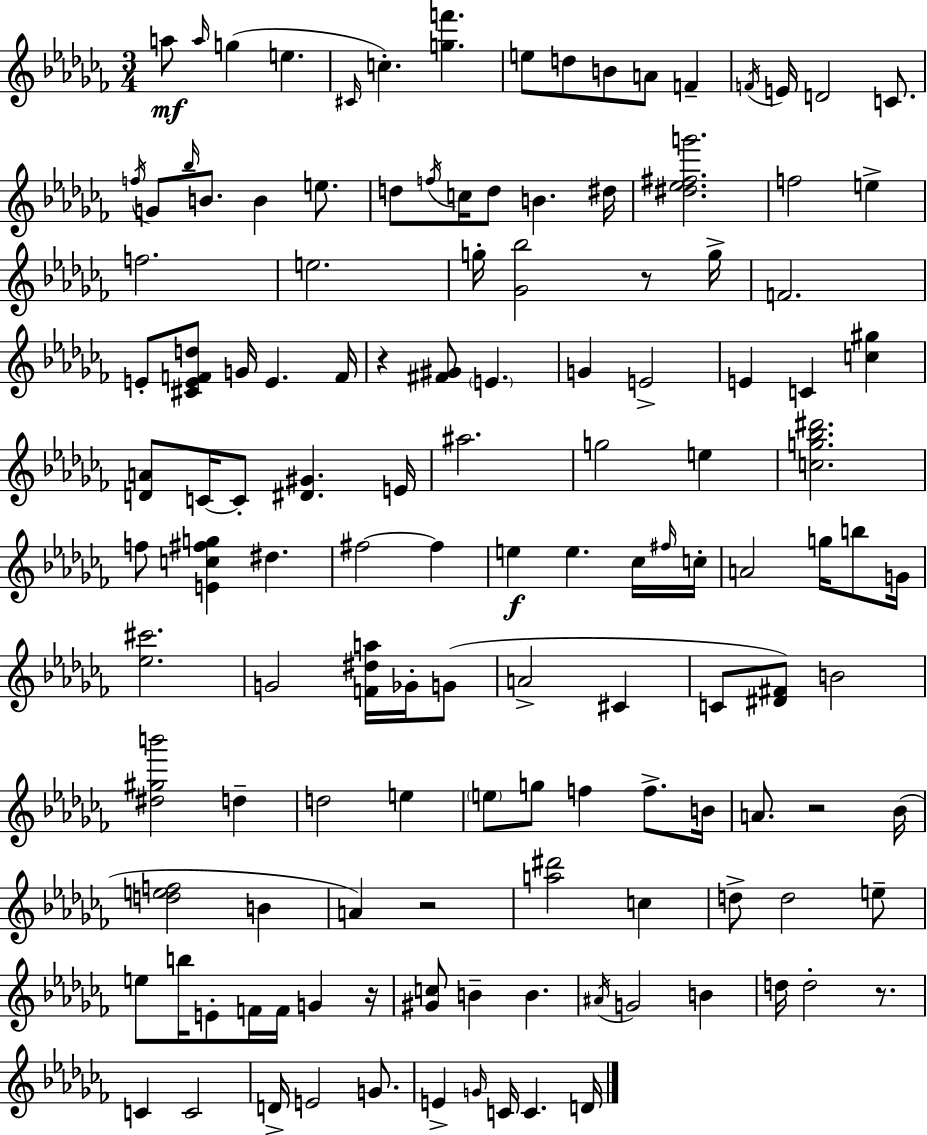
X:1
T:
M:3/4
L:1/8
K:Abm
!mf!=a {=a/2} (=g2 =e3 | {^C/2} .=c3) [=g=f']3 | =e =d =B =A !tenuto!=F2 | {/=F/2} =E/2 =D4 =C3/2 |
{/=f/2} =G {b/2} =B3/2 =B2 =e3/2 | =d {/=f/2} =c/2 =d =B3 ^d/2 | [^de^f=g']6 | =f4 !accent!=e2 |
=f6 | =e6 | .=g/2 [_Gb]4 z !accent!=g/2 | =F6 |
.=E [^C=E=F=d] =G/2 =E3 =F/2 | z2 [^F^G] =E3 | =G2 !accent!=E4 | =E2 =C2 [=c^g]2 |
[=D=A] =C/2- .=C [^D^G]3 =E/2 | ^a6 | =g4 =e2 | [=c=gb^d']6 |
=f [=E=c^f=g]2 ^d3 | ^f4- ^f2 | !f!=e2 =e3 c/2 {^f/2} .=c/2 | =A4 =g/2 =b =G/2 |
[e^c']6 | =G4 [=F^d=a]/2 ._G/2 (=G | !accent!=A4 ^C2 | =C [^D^F]) =B4 |
[^d^g=b']4 !tenuto!=d2 | =d4 =e2 | =e =g =f2 !accent!=f3/2 =B/2 | =A3/2 z4 (B/2 |
[=d=e=f]4 =B2 | =A2) z4 | [=a^d']4 =c2 | !accent!=d =d4 !tenuto!=e |
=e =b/2 .=E =F/2 =F/2 =G2 z/2 | [^G=c] !tenuto!=B2 =B3 | {/^A/2} =G4 =B2 | =d/2 .=d4 z3/2 |
=C2 =C4 | !accent!=D/2 =E4 =G3/2 | !accent!=E2 {=G/2} =C/2 =C3 =D/2 |]